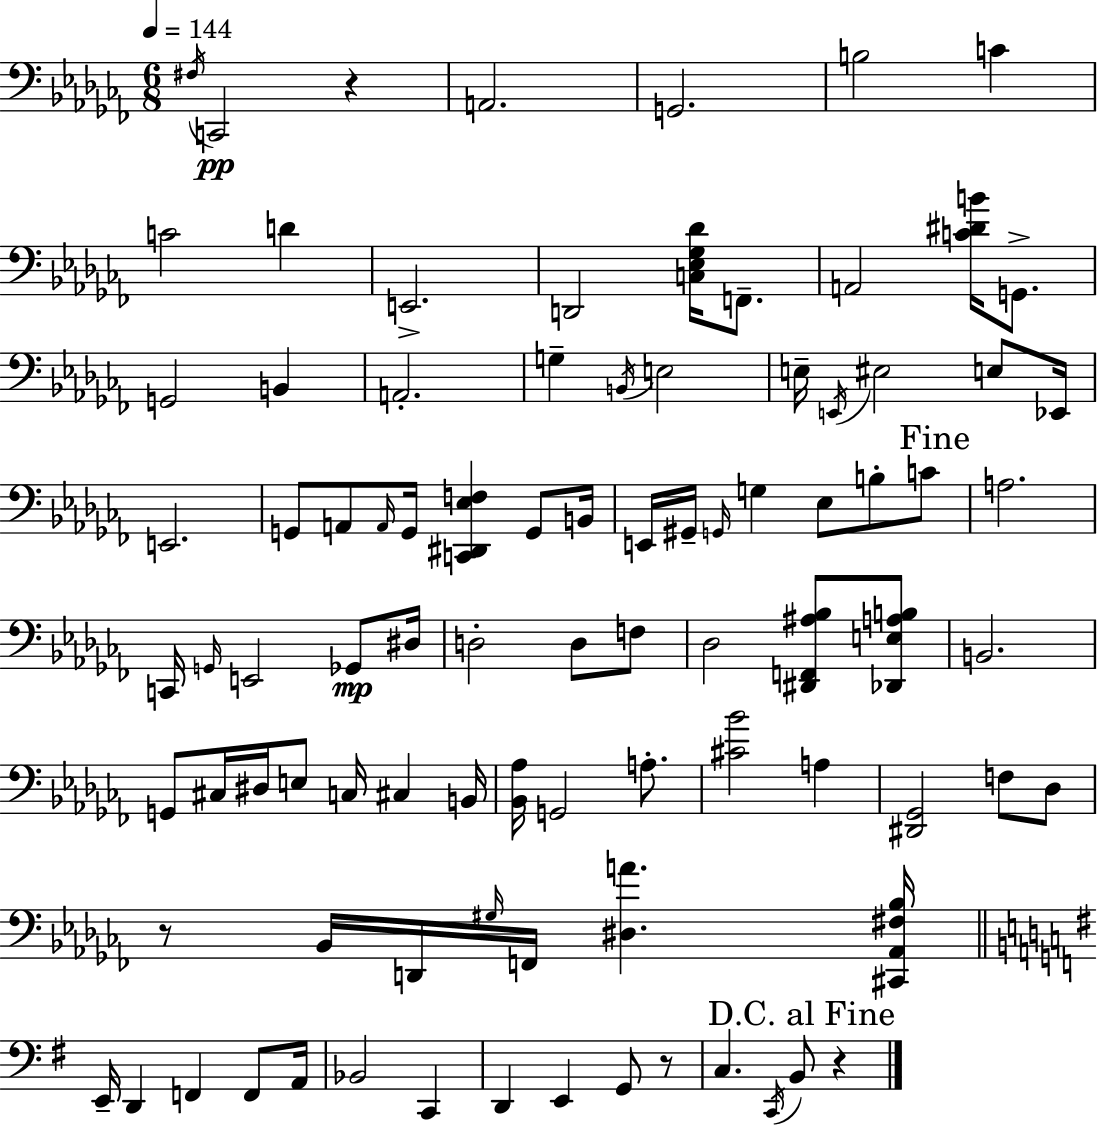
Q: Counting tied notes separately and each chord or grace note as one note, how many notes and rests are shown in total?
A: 92